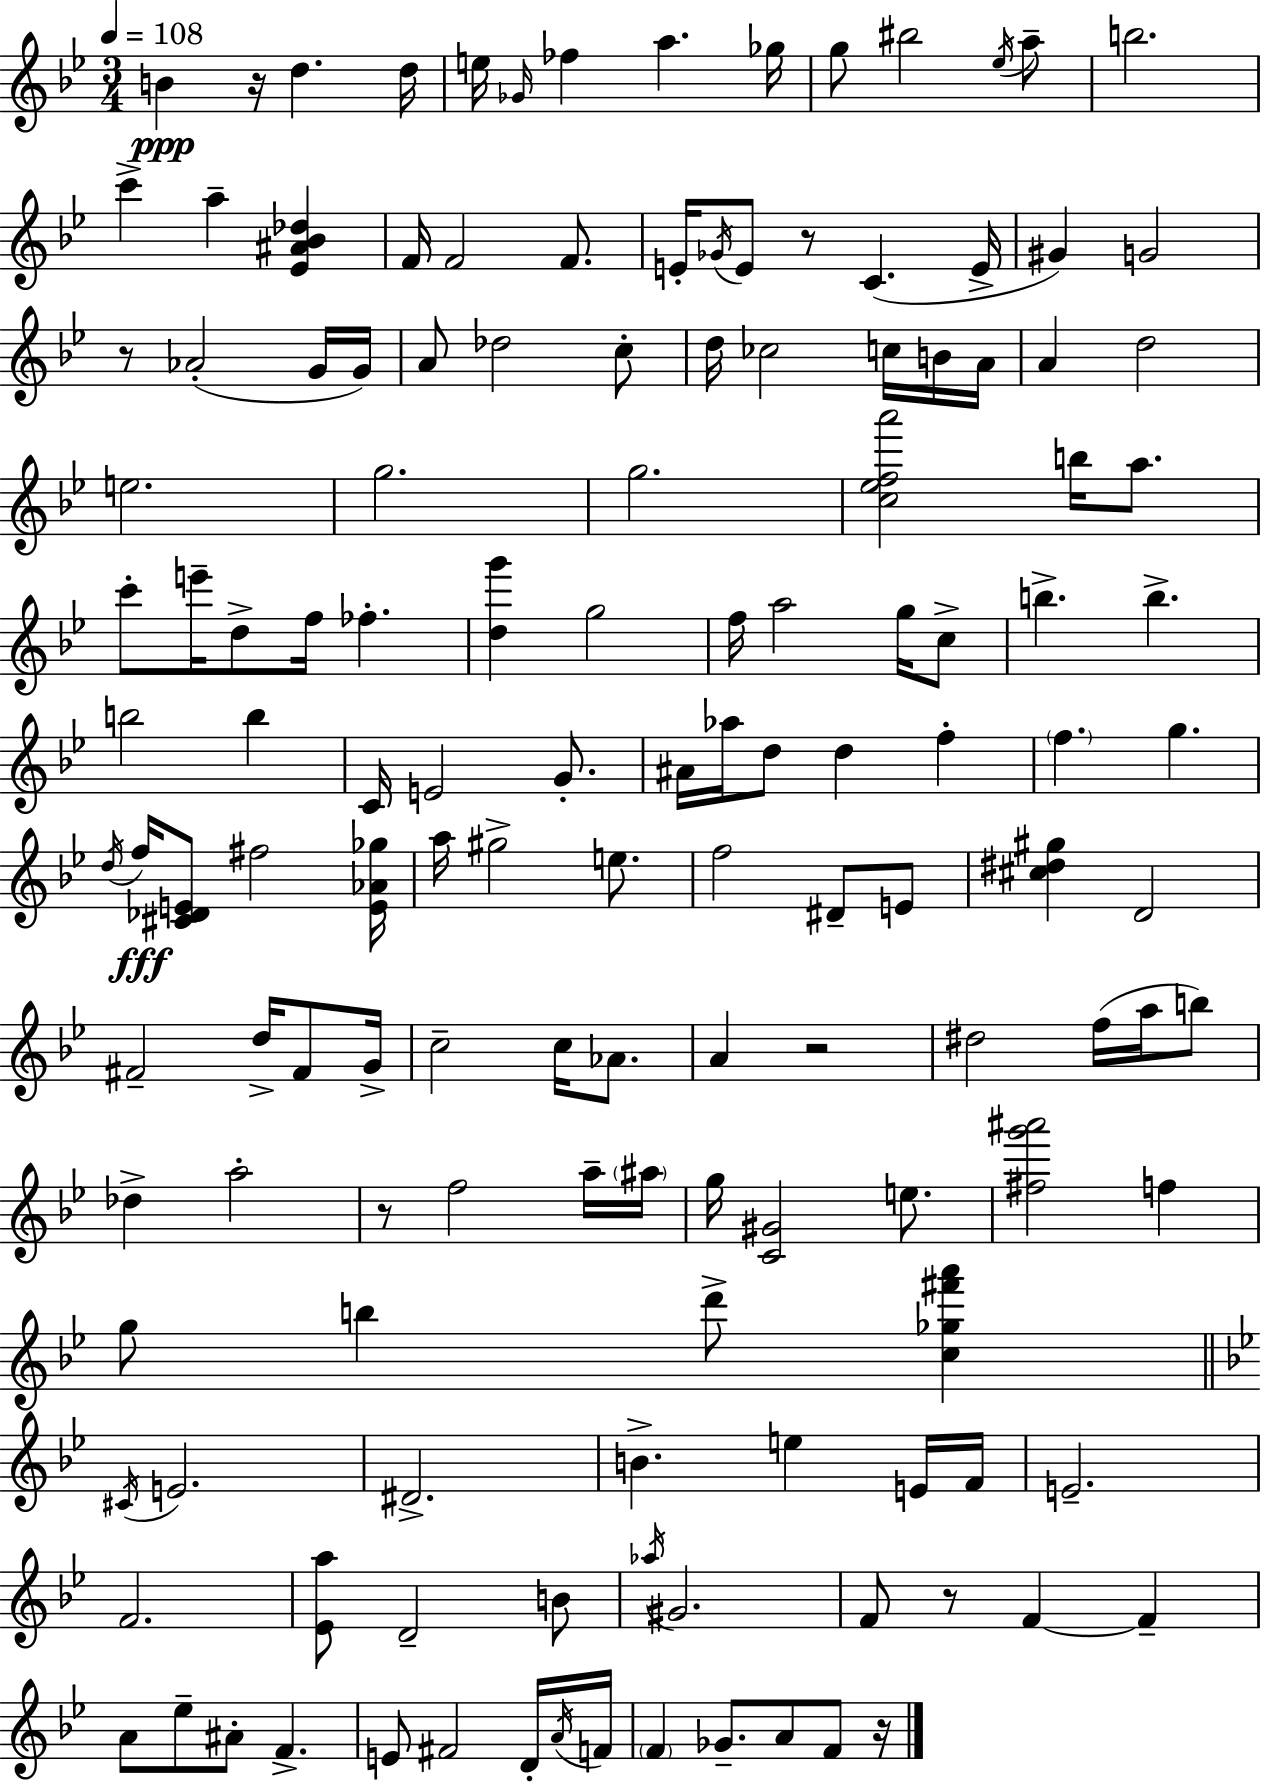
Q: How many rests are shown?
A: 7